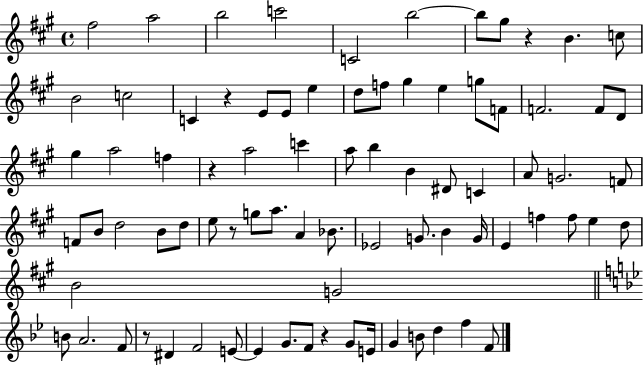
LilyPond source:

{
  \clef treble
  \time 4/4
  \defaultTimeSignature
  \key a \major
  fis''2 a''2 | b''2 c'''2 | c'2 b''2~ | b''8 gis''8 r4 b'4. c''8 | \break b'2 c''2 | c'4 r4 e'8 e'8 e''4 | d''8 f''8 gis''4 e''4 g''8 f'8 | f'2. f'8 d'8 | \break gis''4 a''2 f''4 | r4 a''2 c'''4 | a''8 b''4 b'4 dis'8 c'4 | a'8 g'2. f'8 | \break f'8 b'8 d''2 b'8 d''8 | e''8 r8 g''8 a''8. a'4 bes'8. | ees'2 g'8. b'4 g'16 | e'4 f''4 f''8 e''4 d''8 | \break b'2 g'2 | \bar "||" \break \key bes \major b'8 a'2. f'8 | r8 dis'4 f'2 e'8~ | e'4 g'8. f'8 r4 g'8 e'16 | g'4 b'8 d''4 f''4 f'8 | \break \bar "|."
}